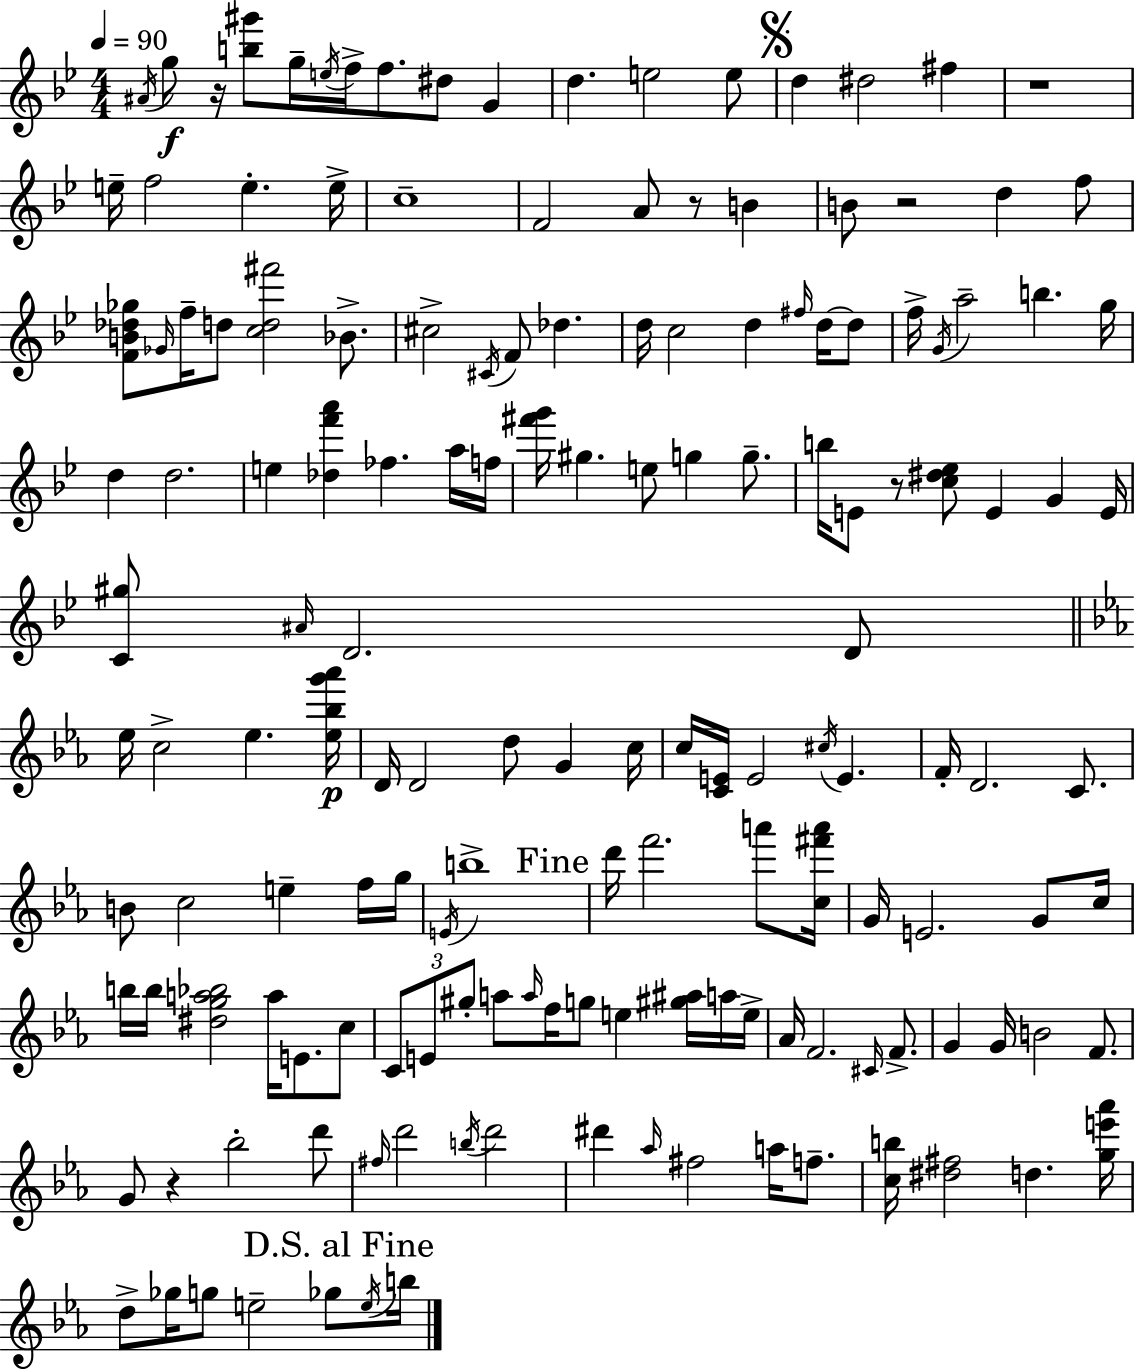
{A#4/s} G5/e R/s [B5,G#6]/e G5/s {E5/s} F5/s F5/e. D#5/e G4/q D5/q. E5/h E5/e D5/q D#5/h F#5/q R/w E5/s F5/h E5/q. E5/s C5/w F4/h A4/e R/e B4/q B4/e R/h D5/q F5/e [F4,B4,Db5,Gb5]/e {Gb4/s} F5/s D5/e [C5,D5,F#6]/h Bb4/e. C#5/h {C#4/s} F4/e Db5/q. D5/s C5/h D5/q {F#5/s} D5/s D5/e F5/s {G4/s} A5/h B5/q. G5/s D5/q D5/h. E5/q [Db5,F6,A6]/q Fb5/q. A5/s F5/s [F#6,G6]/s G#5/q. E5/e G5/q G5/e. B5/s E4/e R/e [C5,D#5,Eb5]/e E4/q G4/q E4/s [C4,G#5]/e {A#4/s} D4/h. D4/e Eb5/s C5/h Eb5/q. [Eb5,Bb5,G6,Ab6]/s D4/s D4/h D5/e G4/q C5/s C5/s [C4,E4]/s E4/h {C#5/s} E4/q. F4/s D4/h. C4/e. B4/e C5/h E5/q F5/s G5/s {E4/s} B5/w D6/s F6/h. A6/e [C5,F#6,A6]/s G4/s E4/h. G4/e C5/s B5/s B5/s [D#5,G5,A5,Bb5]/h A5/s E4/e. C5/e 3(C4/e E4/e G#5/e) A5/e {A5/s} F5/s G5/e E5/q [G#5,A#5]/s A5/s E5/s Ab4/s F4/h. {C#4/s} F4/e. G4/q G4/s B4/h F4/e. G4/e R/q Bb5/h D6/e {F#5/s} D6/h {B5/s} D6/h D#6/q {Ab5/s} F#5/h A5/s F5/e. [C5,B5]/s [D#5,F#5]/h D5/q. [G5,E6,Ab6]/s D5/e Gb5/s G5/e E5/h Gb5/e {E5/s} B5/s